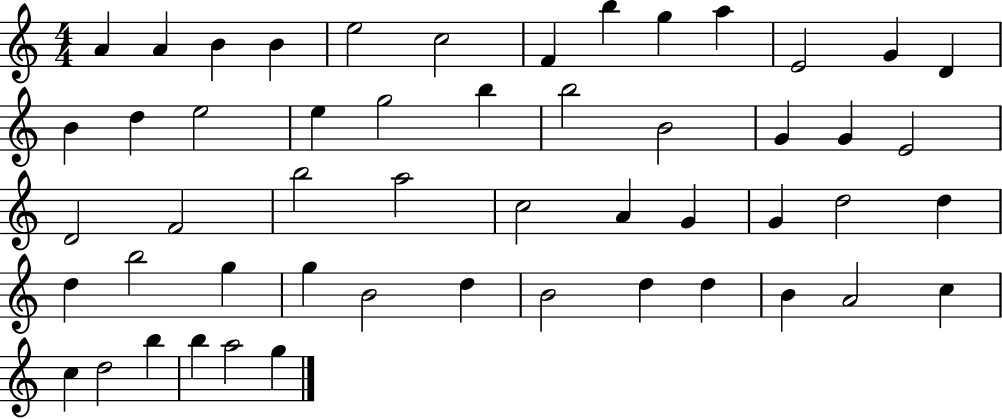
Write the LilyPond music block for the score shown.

{
  \clef treble
  \numericTimeSignature
  \time 4/4
  \key c \major
  a'4 a'4 b'4 b'4 | e''2 c''2 | f'4 b''4 g''4 a''4 | e'2 g'4 d'4 | \break b'4 d''4 e''2 | e''4 g''2 b''4 | b''2 b'2 | g'4 g'4 e'2 | \break d'2 f'2 | b''2 a''2 | c''2 a'4 g'4 | g'4 d''2 d''4 | \break d''4 b''2 g''4 | g''4 b'2 d''4 | b'2 d''4 d''4 | b'4 a'2 c''4 | \break c''4 d''2 b''4 | b''4 a''2 g''4 | \bar "|."
}